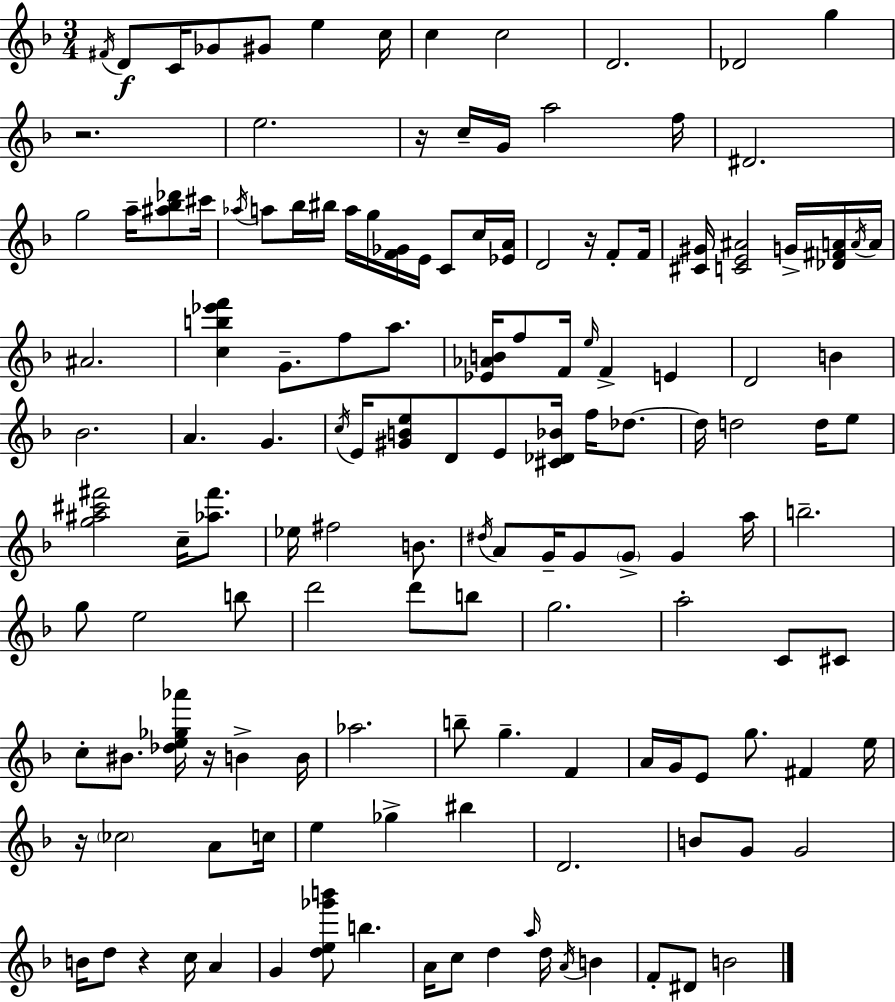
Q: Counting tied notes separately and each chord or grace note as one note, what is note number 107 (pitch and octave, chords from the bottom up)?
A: G5